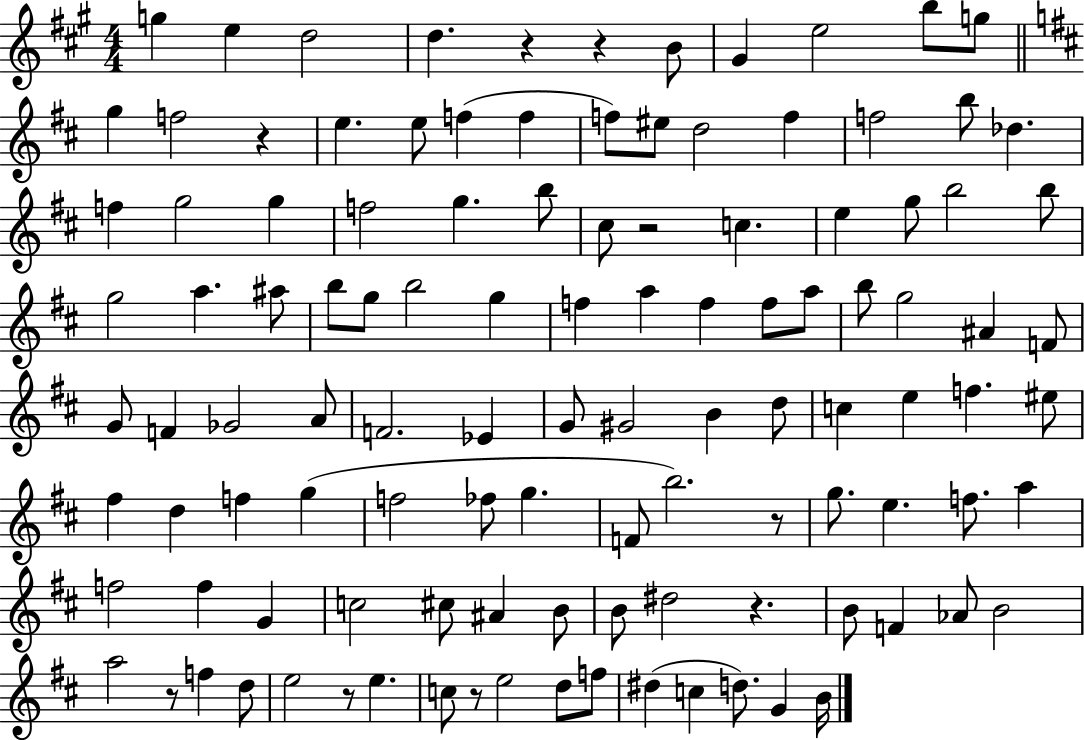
{
  \clef treble
  \numericTimeSignature
  \time 4/4
  \key a \major
  g''4 e''4 d''2 | d''4. r4 r4 b'8 | gis'4 e''2 b''8 g''8 | \bar "||" \break \key d \major g''4 f''2 r4 | e''4. e''8 f''4( f''4 | f''8) eis''8 d''2 f''4 | f''2 b''8 des''4. | \break f''4 g''2 g''4 | f''2 g''4. b''8 | cis''8 r2 c''4. | e''4 g''8 b''2 b''8 | \break g''2 a''4. ais''8 | b''8 g''8 b''2 g''4 | f''4 a''4 f''4 f''8 a''8 | b''8 g''2 ais'4 f'8 | \break g'8 f'4 ges'2 a'8 | f'2. ees'4 | g'8 gis'2 b'4 d''8 | c''4 e''4 f''4. eis''8 | \break fis''4 d''4 f''4 g''4( | f''2 fes''8 g''4. | f'8 b''2.) r8 | g''8. e''4. f''8. a''4 | \break f''2 f''4 g'4 | c''2 cis''8 ais'4 b'8 | b'8 dis''2 r4. | b'8 f'4 aes'8 b'2 | \break a''2 r8 f''4 d''8 | e''2 r8 e''4. | c''8 r8 e''2 d''8 f''8 | dis''4( c''4 d''8.) g'4 b'16 | \break \bar "|."
}